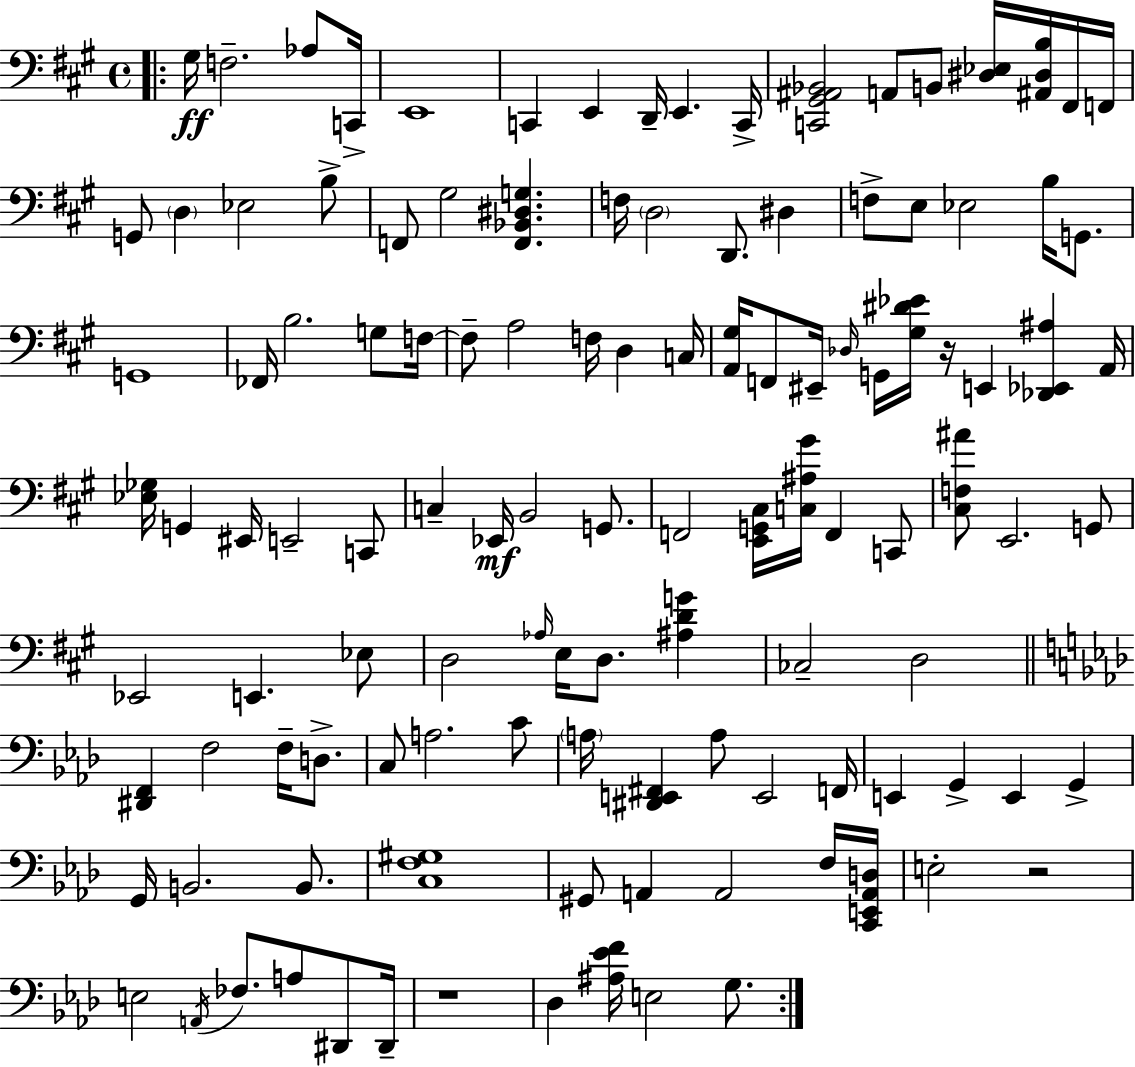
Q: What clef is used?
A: bass